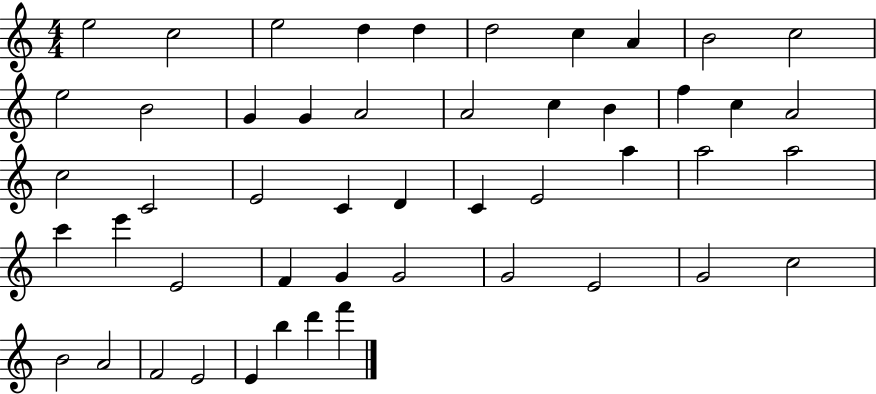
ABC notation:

X:1
T:
M:4/4
L:1/8
K:C
e4 c4 | e4 d2 d2 | d4 c2 A2 | B4 c4 |
e4 B4 | G2 G2 A4 | A4 c2 B2 | f2 c2 A4 |
c4 C4 | E4 C2 D2 | C2 E4 a2 | a4 a4 |
c'2 e'2 E4 | F2 G2 G4 | G4 E4 | G4 c4 |
B4 A4 | F4 E4 | E2 b2 d'2 f'2 |]